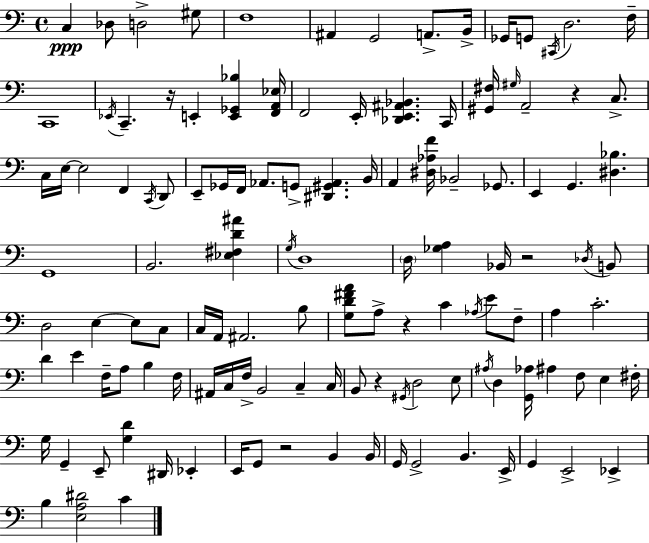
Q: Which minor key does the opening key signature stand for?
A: A minor